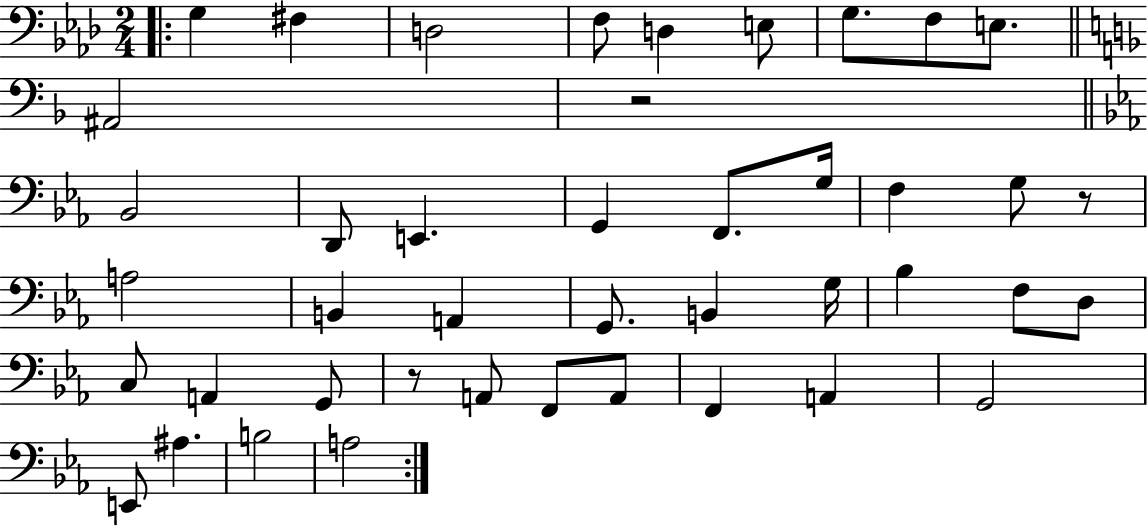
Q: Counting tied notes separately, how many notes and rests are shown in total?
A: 43